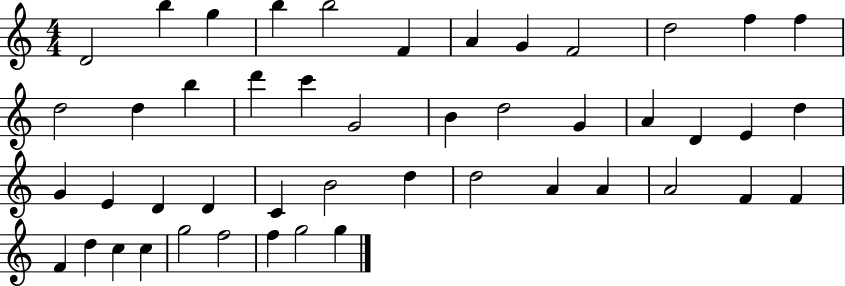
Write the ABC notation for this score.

X:1
T:
M:4/4
L:1/8
K:C
D4 b2 g2 | b2 b4 F2 | A2 G2 F4 | d4 f2 f2 |
d4 d2 b2 | d'2 c'2 G4 | B2 d4 G2 | A2 D2 E2 d2 |
G2 E2 D2 D2 | C2 B4 d2 | d4 A2 A2 | A4 F2 F2 |
F2 d2 c2 c2 | g4 f4 | f2 g4 g2 |]